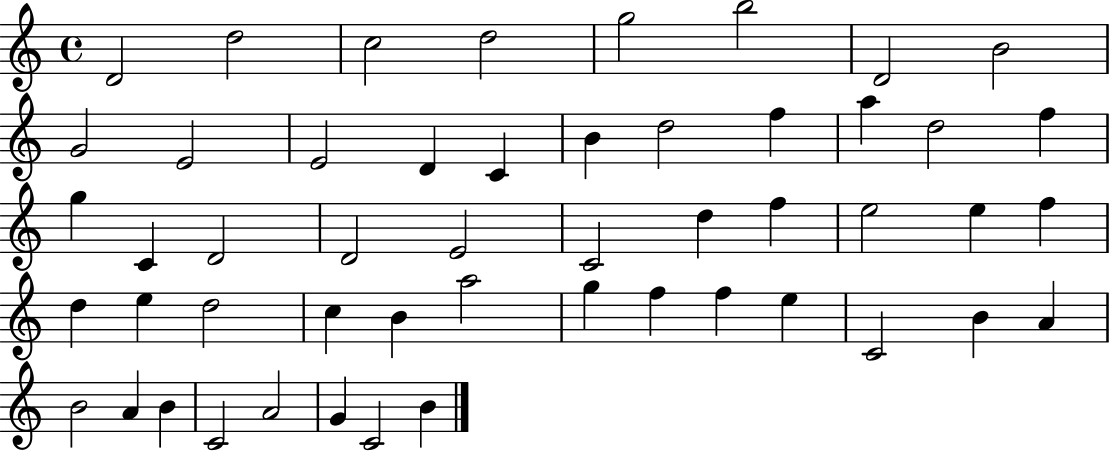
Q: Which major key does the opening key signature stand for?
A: C major